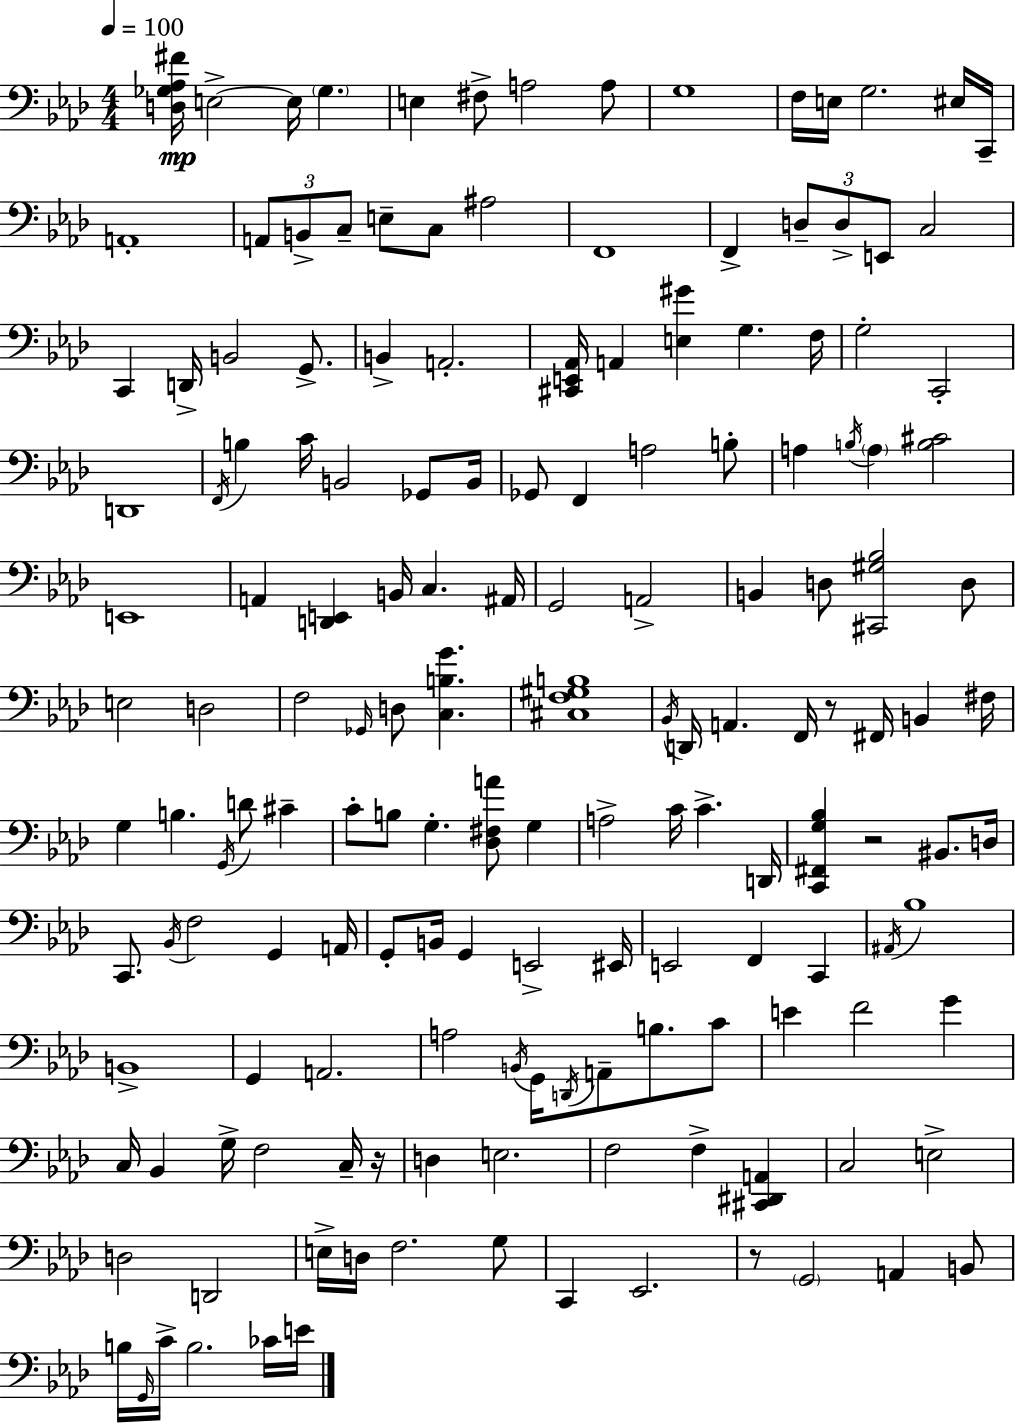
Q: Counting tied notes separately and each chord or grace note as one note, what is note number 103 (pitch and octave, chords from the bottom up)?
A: A2